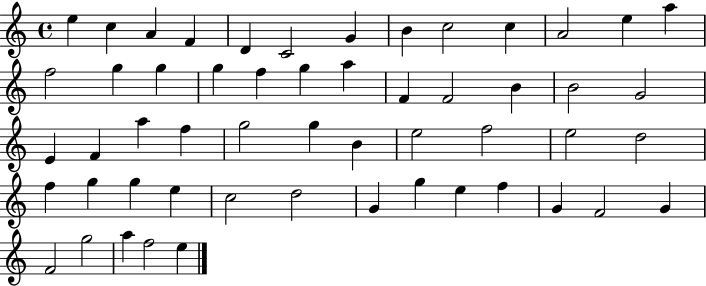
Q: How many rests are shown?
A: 0